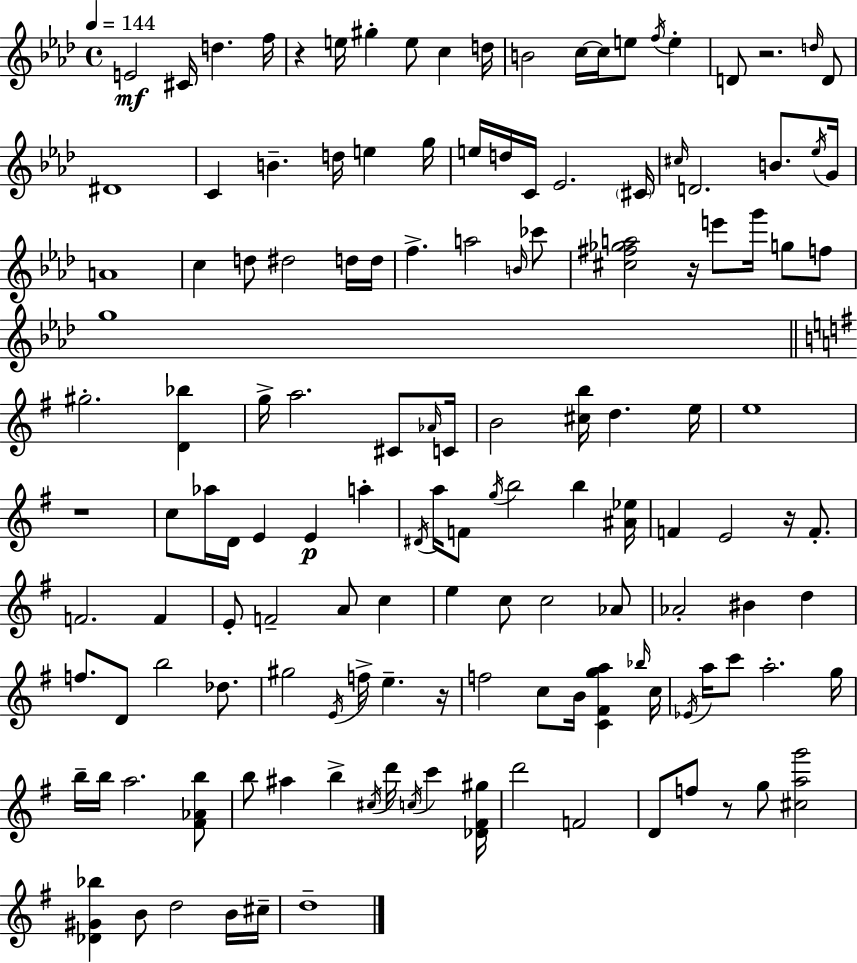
E4/h C#4/s D5/q. F5/s R/q E5/s G#5/q E5/e C5/q D5/s B4/h C5/s C5/s E5/e {F5/s} E5/q D4/e R/h. {D5/s} D4/e D#4/w C4/q B4/q. D5/s E5/q G5/s E5/s D5/s C4/s Eb4/h. C#4/s {C#5/s} D4/h. B4/e. {Eb5/s} G4/s A4/w C5/q D5/e D#5/h D5/s D5/s F5/q. A5/h {B4/s} Cb6/e [C#5,F#5,Gb5,A5]/h R/s E6/e G6/s G5/e F5/e G5/w G#5/h. [D4,Bb5]/q G5/s A5/h. C#4/e {Ab4/s} C4/s B4/h [C#5,B5]/s D5/q. E5/s E5/w R/w C5/e Ab5/s D4/s E4/q E4/q A5/q {D#4/s} A5/s F4/e {G5/s} B5/h B5/q [A#4,Eb5]/s F4/q E4/h R/s F4/e. F4/h. F4/q E4/e F4/h A4/e C5/q E5/q C5/e C5/h Ab4/e Ab4/h B#4/q D5/q F5/e. D4/e B5/h Db5/e. G#5/h {E4/s} F5/s E5/q. R/s F5/h C5/e B4/s [C4,F#4,G5,A5]/q {Bb5/s} C5/s {Eb4/s} A5/s C6/e A5/h. G5/s B5/s B5/s A5/h. [F#4,Ab4,B5]/e B5/e A#5/q B5/q {C#5/s} D6/s {C5/s} C6/q [Db4,F#4,G#5]/s D6/h F4/h D4/e F5/e R/e G5/e [C#5,A5,G6]/h [Db4,G#4,Bb5]/q B4/e D5/h B4/s C#5/s D5/w